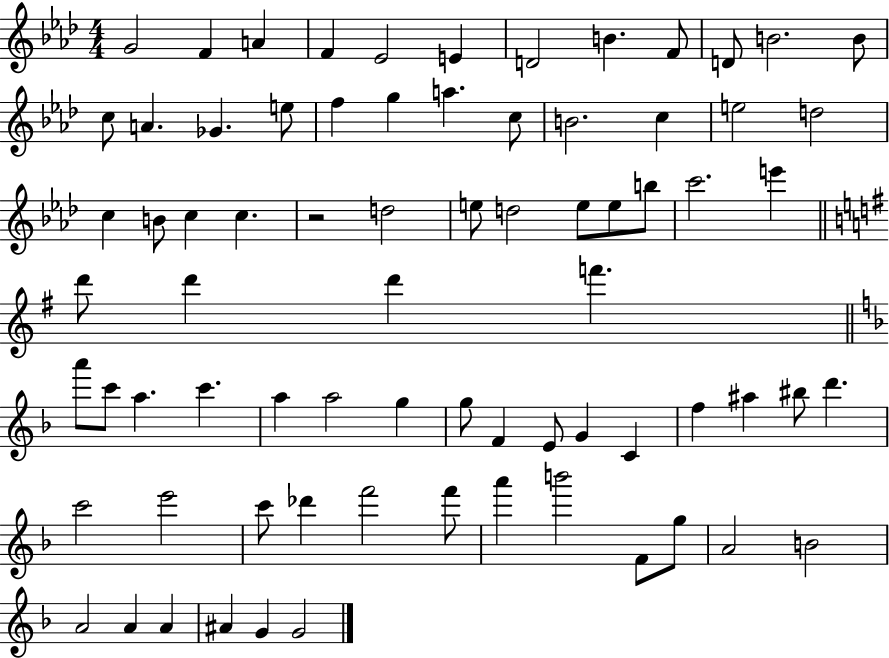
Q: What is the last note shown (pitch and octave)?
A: G4